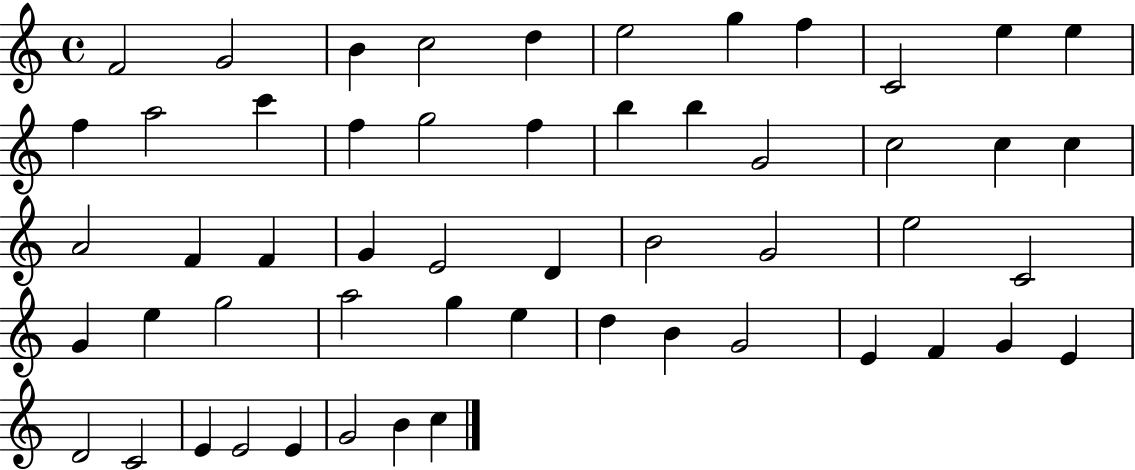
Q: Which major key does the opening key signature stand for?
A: C major